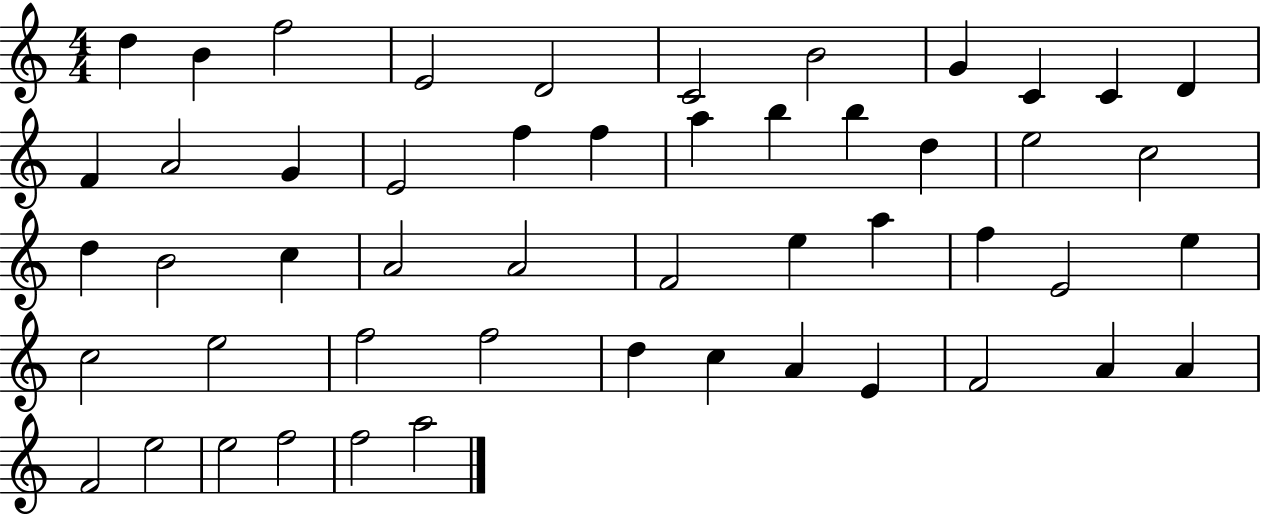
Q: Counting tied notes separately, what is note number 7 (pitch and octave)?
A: B4